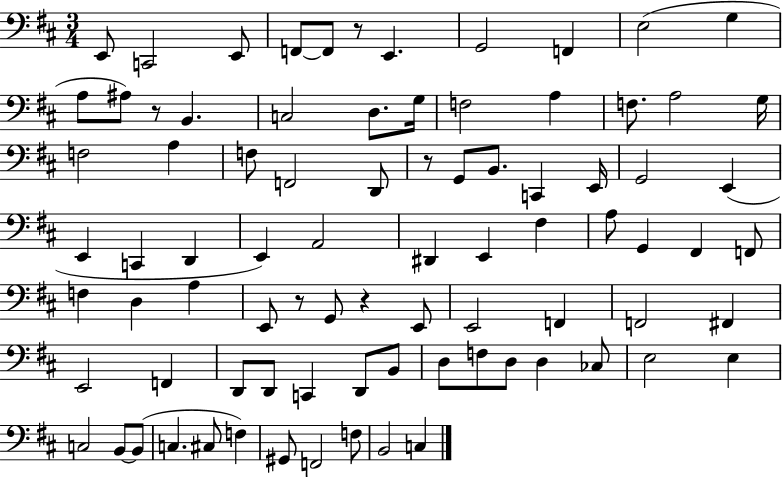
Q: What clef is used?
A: bass